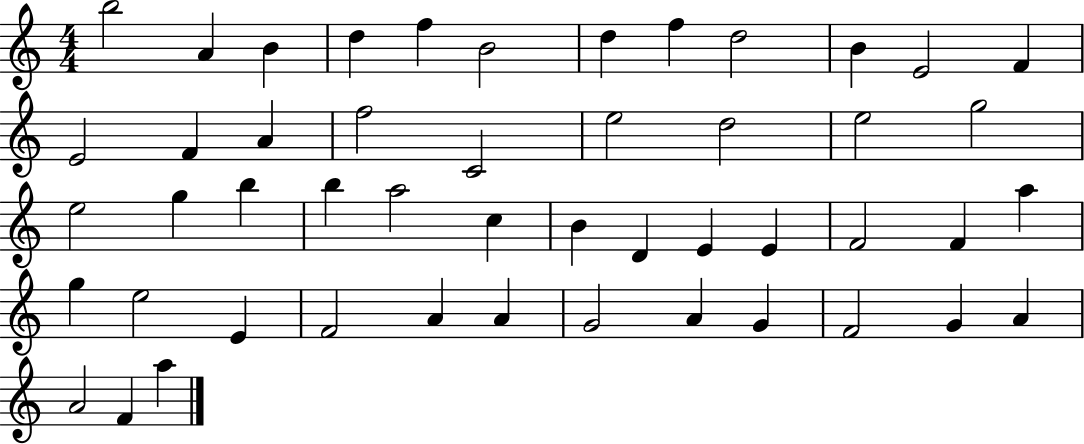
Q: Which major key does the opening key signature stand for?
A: C major